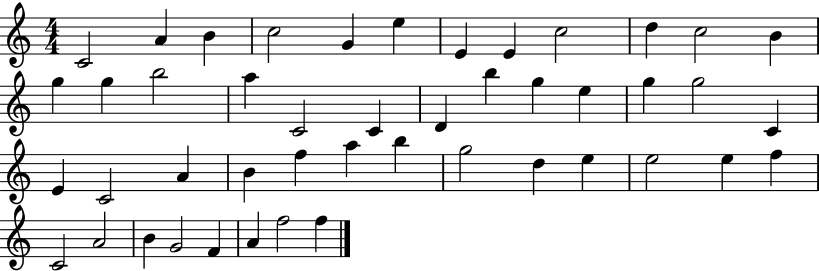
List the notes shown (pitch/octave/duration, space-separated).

C4/h A4/q B4/q C5/h G4/q E5/q E4/q E4/q C5/h D5/q C5/h B4/q G5/q G5/q B5/h A5/q C4/h C4/q D4/q B5/q G5/q E5/q G5/q G5/h C4/q E4/q C4/h A4/q B4/q F5/q A5/q B5/q G5/h D5/q E5/q E5/h E5/q F5/q C4/h A4/h B4/q G4/h F4/q A4/q F5/h F5/q